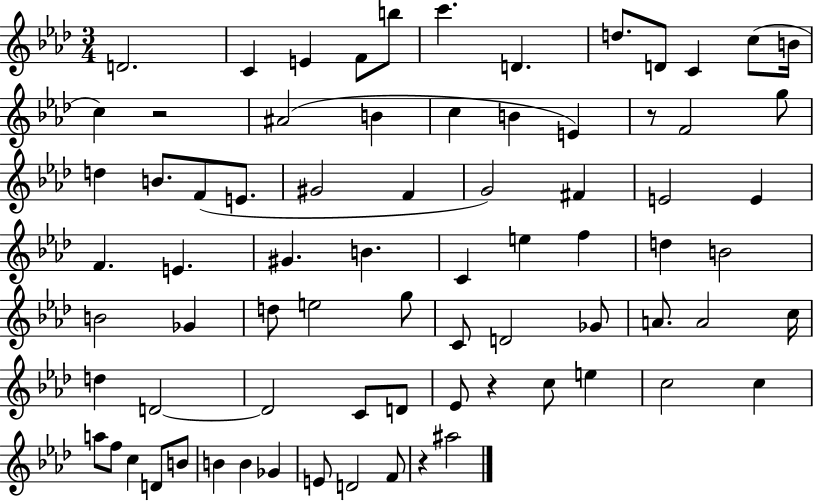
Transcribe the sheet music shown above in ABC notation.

X:1
T:
M:3/4
L:1/8
K:Ab
=D6 | C2 =E2 F =b | c'3 =D3 | =d3/2 =D C2 (c =B/2 |
c2) z4 | (^A4 =B2 | c2 =B2 =E2) | z F4 g |
=d2 =B3/2 (F =E3/2 | ^G4 F2 | G4) ^F2 | =E4 =E2 |
F3 =E3 | ^G3 =B3 | C2 =e2 f2 | =d2 =B4 |
=B4 _G2 | =d =e4 g | C =D4 _G | =A3/2 =A4 c/2 |
=d2 =D4- | =D4 C =D | E z2 c =e2 | c4 c2 |
=a f c2 =D =B | =B2 =B2 _G2 | =E =D4 F | z2 ^a4 |]